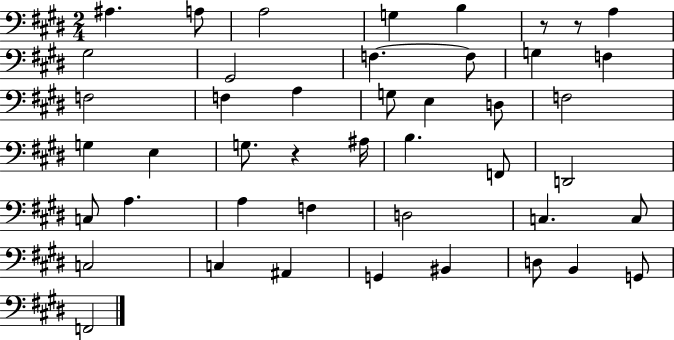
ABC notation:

X:1
T:
M:2/4
L:1/8
K:E clef=bass
^A,3 =A, | A,4 | =G,2 B,2 | z z A,2 |
G,4 | G,,4 | =F,3- =F, | =G,2 =F,2 |
=F,4 | =F,2 A,2 | =G, E,2 =D, | =F,4 |
=G,2 E,2 | =G,3/2 z2 ^A,/2 | B,3 =F,, | =D,,4 |
=C, A,3 | A,2 =F,2 | =D,4 | =C,3 =C, |
=C,4 | =C,2 ^A,,2 | =G,,2 ^B,,2 | =D, B,,2 =G,, |
=F,,4 |]